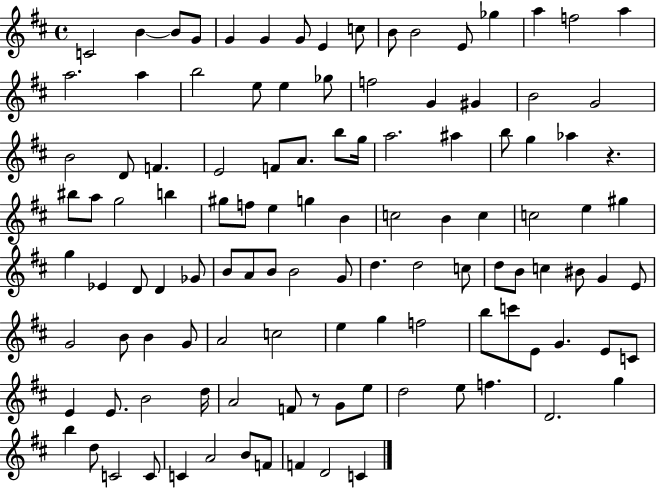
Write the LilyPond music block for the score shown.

{
  \clef treble
  \time 4/4
  \defaultTimeSignature
  \key d \major
  c'2 b'4~ b'8 g'8 | g'4 g'4 g'8 e'4 c''8 | b'8 b'2 e'8 ges''4 | a''4 f''2 a''4 | \break a''2. a''4 | b''2 e''8 e''4 ges''8 | f''2 g'4 gis'4 | b'2 g'2 | \break b'2 d'8 f'4. | e'2 f'8 a'8. b''8 g''16 | a''2. ais''4 | b''8 g''4 aes''4 r4. | \break bis''8 a''8 g''2 b''4 | gis''8 f''8 e''4 g''4 b'4 | c''2 b'4 c''4 | c''2 e''4 gis''4 | \break g''4 ees'4 d'8 d'4 ges'8 | b'8 a'8 b'8 b'2 g'8 | d''4. d''2 c''8 | d''8 b'8 c''4 bis'8 g'4 e'8 | \break g'2 b'8 b'4 g'8 | a'2 c''2 | e''4 g''4 f''2 | b''8 c'''8 e'8 g'4. e'8 c'8 | \break e'4 e'8. b'2 d''16 | a'2 f'8 r8 g'8 e''8 | d''2 e''8 f''4. | d'2. g''4 | \break b''4 d''8 c'2 c'8 | c'4 a'2 b'8 f'8 | f'4 d'2 c'4 | \bar "|."
}